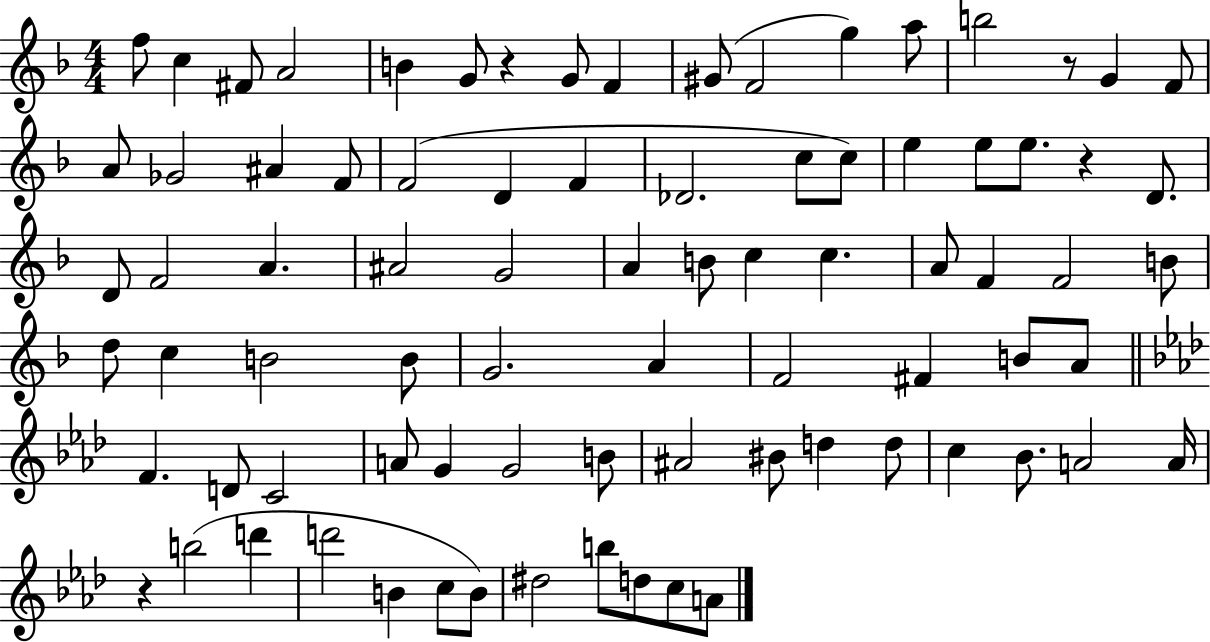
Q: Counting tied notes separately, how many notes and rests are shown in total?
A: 82